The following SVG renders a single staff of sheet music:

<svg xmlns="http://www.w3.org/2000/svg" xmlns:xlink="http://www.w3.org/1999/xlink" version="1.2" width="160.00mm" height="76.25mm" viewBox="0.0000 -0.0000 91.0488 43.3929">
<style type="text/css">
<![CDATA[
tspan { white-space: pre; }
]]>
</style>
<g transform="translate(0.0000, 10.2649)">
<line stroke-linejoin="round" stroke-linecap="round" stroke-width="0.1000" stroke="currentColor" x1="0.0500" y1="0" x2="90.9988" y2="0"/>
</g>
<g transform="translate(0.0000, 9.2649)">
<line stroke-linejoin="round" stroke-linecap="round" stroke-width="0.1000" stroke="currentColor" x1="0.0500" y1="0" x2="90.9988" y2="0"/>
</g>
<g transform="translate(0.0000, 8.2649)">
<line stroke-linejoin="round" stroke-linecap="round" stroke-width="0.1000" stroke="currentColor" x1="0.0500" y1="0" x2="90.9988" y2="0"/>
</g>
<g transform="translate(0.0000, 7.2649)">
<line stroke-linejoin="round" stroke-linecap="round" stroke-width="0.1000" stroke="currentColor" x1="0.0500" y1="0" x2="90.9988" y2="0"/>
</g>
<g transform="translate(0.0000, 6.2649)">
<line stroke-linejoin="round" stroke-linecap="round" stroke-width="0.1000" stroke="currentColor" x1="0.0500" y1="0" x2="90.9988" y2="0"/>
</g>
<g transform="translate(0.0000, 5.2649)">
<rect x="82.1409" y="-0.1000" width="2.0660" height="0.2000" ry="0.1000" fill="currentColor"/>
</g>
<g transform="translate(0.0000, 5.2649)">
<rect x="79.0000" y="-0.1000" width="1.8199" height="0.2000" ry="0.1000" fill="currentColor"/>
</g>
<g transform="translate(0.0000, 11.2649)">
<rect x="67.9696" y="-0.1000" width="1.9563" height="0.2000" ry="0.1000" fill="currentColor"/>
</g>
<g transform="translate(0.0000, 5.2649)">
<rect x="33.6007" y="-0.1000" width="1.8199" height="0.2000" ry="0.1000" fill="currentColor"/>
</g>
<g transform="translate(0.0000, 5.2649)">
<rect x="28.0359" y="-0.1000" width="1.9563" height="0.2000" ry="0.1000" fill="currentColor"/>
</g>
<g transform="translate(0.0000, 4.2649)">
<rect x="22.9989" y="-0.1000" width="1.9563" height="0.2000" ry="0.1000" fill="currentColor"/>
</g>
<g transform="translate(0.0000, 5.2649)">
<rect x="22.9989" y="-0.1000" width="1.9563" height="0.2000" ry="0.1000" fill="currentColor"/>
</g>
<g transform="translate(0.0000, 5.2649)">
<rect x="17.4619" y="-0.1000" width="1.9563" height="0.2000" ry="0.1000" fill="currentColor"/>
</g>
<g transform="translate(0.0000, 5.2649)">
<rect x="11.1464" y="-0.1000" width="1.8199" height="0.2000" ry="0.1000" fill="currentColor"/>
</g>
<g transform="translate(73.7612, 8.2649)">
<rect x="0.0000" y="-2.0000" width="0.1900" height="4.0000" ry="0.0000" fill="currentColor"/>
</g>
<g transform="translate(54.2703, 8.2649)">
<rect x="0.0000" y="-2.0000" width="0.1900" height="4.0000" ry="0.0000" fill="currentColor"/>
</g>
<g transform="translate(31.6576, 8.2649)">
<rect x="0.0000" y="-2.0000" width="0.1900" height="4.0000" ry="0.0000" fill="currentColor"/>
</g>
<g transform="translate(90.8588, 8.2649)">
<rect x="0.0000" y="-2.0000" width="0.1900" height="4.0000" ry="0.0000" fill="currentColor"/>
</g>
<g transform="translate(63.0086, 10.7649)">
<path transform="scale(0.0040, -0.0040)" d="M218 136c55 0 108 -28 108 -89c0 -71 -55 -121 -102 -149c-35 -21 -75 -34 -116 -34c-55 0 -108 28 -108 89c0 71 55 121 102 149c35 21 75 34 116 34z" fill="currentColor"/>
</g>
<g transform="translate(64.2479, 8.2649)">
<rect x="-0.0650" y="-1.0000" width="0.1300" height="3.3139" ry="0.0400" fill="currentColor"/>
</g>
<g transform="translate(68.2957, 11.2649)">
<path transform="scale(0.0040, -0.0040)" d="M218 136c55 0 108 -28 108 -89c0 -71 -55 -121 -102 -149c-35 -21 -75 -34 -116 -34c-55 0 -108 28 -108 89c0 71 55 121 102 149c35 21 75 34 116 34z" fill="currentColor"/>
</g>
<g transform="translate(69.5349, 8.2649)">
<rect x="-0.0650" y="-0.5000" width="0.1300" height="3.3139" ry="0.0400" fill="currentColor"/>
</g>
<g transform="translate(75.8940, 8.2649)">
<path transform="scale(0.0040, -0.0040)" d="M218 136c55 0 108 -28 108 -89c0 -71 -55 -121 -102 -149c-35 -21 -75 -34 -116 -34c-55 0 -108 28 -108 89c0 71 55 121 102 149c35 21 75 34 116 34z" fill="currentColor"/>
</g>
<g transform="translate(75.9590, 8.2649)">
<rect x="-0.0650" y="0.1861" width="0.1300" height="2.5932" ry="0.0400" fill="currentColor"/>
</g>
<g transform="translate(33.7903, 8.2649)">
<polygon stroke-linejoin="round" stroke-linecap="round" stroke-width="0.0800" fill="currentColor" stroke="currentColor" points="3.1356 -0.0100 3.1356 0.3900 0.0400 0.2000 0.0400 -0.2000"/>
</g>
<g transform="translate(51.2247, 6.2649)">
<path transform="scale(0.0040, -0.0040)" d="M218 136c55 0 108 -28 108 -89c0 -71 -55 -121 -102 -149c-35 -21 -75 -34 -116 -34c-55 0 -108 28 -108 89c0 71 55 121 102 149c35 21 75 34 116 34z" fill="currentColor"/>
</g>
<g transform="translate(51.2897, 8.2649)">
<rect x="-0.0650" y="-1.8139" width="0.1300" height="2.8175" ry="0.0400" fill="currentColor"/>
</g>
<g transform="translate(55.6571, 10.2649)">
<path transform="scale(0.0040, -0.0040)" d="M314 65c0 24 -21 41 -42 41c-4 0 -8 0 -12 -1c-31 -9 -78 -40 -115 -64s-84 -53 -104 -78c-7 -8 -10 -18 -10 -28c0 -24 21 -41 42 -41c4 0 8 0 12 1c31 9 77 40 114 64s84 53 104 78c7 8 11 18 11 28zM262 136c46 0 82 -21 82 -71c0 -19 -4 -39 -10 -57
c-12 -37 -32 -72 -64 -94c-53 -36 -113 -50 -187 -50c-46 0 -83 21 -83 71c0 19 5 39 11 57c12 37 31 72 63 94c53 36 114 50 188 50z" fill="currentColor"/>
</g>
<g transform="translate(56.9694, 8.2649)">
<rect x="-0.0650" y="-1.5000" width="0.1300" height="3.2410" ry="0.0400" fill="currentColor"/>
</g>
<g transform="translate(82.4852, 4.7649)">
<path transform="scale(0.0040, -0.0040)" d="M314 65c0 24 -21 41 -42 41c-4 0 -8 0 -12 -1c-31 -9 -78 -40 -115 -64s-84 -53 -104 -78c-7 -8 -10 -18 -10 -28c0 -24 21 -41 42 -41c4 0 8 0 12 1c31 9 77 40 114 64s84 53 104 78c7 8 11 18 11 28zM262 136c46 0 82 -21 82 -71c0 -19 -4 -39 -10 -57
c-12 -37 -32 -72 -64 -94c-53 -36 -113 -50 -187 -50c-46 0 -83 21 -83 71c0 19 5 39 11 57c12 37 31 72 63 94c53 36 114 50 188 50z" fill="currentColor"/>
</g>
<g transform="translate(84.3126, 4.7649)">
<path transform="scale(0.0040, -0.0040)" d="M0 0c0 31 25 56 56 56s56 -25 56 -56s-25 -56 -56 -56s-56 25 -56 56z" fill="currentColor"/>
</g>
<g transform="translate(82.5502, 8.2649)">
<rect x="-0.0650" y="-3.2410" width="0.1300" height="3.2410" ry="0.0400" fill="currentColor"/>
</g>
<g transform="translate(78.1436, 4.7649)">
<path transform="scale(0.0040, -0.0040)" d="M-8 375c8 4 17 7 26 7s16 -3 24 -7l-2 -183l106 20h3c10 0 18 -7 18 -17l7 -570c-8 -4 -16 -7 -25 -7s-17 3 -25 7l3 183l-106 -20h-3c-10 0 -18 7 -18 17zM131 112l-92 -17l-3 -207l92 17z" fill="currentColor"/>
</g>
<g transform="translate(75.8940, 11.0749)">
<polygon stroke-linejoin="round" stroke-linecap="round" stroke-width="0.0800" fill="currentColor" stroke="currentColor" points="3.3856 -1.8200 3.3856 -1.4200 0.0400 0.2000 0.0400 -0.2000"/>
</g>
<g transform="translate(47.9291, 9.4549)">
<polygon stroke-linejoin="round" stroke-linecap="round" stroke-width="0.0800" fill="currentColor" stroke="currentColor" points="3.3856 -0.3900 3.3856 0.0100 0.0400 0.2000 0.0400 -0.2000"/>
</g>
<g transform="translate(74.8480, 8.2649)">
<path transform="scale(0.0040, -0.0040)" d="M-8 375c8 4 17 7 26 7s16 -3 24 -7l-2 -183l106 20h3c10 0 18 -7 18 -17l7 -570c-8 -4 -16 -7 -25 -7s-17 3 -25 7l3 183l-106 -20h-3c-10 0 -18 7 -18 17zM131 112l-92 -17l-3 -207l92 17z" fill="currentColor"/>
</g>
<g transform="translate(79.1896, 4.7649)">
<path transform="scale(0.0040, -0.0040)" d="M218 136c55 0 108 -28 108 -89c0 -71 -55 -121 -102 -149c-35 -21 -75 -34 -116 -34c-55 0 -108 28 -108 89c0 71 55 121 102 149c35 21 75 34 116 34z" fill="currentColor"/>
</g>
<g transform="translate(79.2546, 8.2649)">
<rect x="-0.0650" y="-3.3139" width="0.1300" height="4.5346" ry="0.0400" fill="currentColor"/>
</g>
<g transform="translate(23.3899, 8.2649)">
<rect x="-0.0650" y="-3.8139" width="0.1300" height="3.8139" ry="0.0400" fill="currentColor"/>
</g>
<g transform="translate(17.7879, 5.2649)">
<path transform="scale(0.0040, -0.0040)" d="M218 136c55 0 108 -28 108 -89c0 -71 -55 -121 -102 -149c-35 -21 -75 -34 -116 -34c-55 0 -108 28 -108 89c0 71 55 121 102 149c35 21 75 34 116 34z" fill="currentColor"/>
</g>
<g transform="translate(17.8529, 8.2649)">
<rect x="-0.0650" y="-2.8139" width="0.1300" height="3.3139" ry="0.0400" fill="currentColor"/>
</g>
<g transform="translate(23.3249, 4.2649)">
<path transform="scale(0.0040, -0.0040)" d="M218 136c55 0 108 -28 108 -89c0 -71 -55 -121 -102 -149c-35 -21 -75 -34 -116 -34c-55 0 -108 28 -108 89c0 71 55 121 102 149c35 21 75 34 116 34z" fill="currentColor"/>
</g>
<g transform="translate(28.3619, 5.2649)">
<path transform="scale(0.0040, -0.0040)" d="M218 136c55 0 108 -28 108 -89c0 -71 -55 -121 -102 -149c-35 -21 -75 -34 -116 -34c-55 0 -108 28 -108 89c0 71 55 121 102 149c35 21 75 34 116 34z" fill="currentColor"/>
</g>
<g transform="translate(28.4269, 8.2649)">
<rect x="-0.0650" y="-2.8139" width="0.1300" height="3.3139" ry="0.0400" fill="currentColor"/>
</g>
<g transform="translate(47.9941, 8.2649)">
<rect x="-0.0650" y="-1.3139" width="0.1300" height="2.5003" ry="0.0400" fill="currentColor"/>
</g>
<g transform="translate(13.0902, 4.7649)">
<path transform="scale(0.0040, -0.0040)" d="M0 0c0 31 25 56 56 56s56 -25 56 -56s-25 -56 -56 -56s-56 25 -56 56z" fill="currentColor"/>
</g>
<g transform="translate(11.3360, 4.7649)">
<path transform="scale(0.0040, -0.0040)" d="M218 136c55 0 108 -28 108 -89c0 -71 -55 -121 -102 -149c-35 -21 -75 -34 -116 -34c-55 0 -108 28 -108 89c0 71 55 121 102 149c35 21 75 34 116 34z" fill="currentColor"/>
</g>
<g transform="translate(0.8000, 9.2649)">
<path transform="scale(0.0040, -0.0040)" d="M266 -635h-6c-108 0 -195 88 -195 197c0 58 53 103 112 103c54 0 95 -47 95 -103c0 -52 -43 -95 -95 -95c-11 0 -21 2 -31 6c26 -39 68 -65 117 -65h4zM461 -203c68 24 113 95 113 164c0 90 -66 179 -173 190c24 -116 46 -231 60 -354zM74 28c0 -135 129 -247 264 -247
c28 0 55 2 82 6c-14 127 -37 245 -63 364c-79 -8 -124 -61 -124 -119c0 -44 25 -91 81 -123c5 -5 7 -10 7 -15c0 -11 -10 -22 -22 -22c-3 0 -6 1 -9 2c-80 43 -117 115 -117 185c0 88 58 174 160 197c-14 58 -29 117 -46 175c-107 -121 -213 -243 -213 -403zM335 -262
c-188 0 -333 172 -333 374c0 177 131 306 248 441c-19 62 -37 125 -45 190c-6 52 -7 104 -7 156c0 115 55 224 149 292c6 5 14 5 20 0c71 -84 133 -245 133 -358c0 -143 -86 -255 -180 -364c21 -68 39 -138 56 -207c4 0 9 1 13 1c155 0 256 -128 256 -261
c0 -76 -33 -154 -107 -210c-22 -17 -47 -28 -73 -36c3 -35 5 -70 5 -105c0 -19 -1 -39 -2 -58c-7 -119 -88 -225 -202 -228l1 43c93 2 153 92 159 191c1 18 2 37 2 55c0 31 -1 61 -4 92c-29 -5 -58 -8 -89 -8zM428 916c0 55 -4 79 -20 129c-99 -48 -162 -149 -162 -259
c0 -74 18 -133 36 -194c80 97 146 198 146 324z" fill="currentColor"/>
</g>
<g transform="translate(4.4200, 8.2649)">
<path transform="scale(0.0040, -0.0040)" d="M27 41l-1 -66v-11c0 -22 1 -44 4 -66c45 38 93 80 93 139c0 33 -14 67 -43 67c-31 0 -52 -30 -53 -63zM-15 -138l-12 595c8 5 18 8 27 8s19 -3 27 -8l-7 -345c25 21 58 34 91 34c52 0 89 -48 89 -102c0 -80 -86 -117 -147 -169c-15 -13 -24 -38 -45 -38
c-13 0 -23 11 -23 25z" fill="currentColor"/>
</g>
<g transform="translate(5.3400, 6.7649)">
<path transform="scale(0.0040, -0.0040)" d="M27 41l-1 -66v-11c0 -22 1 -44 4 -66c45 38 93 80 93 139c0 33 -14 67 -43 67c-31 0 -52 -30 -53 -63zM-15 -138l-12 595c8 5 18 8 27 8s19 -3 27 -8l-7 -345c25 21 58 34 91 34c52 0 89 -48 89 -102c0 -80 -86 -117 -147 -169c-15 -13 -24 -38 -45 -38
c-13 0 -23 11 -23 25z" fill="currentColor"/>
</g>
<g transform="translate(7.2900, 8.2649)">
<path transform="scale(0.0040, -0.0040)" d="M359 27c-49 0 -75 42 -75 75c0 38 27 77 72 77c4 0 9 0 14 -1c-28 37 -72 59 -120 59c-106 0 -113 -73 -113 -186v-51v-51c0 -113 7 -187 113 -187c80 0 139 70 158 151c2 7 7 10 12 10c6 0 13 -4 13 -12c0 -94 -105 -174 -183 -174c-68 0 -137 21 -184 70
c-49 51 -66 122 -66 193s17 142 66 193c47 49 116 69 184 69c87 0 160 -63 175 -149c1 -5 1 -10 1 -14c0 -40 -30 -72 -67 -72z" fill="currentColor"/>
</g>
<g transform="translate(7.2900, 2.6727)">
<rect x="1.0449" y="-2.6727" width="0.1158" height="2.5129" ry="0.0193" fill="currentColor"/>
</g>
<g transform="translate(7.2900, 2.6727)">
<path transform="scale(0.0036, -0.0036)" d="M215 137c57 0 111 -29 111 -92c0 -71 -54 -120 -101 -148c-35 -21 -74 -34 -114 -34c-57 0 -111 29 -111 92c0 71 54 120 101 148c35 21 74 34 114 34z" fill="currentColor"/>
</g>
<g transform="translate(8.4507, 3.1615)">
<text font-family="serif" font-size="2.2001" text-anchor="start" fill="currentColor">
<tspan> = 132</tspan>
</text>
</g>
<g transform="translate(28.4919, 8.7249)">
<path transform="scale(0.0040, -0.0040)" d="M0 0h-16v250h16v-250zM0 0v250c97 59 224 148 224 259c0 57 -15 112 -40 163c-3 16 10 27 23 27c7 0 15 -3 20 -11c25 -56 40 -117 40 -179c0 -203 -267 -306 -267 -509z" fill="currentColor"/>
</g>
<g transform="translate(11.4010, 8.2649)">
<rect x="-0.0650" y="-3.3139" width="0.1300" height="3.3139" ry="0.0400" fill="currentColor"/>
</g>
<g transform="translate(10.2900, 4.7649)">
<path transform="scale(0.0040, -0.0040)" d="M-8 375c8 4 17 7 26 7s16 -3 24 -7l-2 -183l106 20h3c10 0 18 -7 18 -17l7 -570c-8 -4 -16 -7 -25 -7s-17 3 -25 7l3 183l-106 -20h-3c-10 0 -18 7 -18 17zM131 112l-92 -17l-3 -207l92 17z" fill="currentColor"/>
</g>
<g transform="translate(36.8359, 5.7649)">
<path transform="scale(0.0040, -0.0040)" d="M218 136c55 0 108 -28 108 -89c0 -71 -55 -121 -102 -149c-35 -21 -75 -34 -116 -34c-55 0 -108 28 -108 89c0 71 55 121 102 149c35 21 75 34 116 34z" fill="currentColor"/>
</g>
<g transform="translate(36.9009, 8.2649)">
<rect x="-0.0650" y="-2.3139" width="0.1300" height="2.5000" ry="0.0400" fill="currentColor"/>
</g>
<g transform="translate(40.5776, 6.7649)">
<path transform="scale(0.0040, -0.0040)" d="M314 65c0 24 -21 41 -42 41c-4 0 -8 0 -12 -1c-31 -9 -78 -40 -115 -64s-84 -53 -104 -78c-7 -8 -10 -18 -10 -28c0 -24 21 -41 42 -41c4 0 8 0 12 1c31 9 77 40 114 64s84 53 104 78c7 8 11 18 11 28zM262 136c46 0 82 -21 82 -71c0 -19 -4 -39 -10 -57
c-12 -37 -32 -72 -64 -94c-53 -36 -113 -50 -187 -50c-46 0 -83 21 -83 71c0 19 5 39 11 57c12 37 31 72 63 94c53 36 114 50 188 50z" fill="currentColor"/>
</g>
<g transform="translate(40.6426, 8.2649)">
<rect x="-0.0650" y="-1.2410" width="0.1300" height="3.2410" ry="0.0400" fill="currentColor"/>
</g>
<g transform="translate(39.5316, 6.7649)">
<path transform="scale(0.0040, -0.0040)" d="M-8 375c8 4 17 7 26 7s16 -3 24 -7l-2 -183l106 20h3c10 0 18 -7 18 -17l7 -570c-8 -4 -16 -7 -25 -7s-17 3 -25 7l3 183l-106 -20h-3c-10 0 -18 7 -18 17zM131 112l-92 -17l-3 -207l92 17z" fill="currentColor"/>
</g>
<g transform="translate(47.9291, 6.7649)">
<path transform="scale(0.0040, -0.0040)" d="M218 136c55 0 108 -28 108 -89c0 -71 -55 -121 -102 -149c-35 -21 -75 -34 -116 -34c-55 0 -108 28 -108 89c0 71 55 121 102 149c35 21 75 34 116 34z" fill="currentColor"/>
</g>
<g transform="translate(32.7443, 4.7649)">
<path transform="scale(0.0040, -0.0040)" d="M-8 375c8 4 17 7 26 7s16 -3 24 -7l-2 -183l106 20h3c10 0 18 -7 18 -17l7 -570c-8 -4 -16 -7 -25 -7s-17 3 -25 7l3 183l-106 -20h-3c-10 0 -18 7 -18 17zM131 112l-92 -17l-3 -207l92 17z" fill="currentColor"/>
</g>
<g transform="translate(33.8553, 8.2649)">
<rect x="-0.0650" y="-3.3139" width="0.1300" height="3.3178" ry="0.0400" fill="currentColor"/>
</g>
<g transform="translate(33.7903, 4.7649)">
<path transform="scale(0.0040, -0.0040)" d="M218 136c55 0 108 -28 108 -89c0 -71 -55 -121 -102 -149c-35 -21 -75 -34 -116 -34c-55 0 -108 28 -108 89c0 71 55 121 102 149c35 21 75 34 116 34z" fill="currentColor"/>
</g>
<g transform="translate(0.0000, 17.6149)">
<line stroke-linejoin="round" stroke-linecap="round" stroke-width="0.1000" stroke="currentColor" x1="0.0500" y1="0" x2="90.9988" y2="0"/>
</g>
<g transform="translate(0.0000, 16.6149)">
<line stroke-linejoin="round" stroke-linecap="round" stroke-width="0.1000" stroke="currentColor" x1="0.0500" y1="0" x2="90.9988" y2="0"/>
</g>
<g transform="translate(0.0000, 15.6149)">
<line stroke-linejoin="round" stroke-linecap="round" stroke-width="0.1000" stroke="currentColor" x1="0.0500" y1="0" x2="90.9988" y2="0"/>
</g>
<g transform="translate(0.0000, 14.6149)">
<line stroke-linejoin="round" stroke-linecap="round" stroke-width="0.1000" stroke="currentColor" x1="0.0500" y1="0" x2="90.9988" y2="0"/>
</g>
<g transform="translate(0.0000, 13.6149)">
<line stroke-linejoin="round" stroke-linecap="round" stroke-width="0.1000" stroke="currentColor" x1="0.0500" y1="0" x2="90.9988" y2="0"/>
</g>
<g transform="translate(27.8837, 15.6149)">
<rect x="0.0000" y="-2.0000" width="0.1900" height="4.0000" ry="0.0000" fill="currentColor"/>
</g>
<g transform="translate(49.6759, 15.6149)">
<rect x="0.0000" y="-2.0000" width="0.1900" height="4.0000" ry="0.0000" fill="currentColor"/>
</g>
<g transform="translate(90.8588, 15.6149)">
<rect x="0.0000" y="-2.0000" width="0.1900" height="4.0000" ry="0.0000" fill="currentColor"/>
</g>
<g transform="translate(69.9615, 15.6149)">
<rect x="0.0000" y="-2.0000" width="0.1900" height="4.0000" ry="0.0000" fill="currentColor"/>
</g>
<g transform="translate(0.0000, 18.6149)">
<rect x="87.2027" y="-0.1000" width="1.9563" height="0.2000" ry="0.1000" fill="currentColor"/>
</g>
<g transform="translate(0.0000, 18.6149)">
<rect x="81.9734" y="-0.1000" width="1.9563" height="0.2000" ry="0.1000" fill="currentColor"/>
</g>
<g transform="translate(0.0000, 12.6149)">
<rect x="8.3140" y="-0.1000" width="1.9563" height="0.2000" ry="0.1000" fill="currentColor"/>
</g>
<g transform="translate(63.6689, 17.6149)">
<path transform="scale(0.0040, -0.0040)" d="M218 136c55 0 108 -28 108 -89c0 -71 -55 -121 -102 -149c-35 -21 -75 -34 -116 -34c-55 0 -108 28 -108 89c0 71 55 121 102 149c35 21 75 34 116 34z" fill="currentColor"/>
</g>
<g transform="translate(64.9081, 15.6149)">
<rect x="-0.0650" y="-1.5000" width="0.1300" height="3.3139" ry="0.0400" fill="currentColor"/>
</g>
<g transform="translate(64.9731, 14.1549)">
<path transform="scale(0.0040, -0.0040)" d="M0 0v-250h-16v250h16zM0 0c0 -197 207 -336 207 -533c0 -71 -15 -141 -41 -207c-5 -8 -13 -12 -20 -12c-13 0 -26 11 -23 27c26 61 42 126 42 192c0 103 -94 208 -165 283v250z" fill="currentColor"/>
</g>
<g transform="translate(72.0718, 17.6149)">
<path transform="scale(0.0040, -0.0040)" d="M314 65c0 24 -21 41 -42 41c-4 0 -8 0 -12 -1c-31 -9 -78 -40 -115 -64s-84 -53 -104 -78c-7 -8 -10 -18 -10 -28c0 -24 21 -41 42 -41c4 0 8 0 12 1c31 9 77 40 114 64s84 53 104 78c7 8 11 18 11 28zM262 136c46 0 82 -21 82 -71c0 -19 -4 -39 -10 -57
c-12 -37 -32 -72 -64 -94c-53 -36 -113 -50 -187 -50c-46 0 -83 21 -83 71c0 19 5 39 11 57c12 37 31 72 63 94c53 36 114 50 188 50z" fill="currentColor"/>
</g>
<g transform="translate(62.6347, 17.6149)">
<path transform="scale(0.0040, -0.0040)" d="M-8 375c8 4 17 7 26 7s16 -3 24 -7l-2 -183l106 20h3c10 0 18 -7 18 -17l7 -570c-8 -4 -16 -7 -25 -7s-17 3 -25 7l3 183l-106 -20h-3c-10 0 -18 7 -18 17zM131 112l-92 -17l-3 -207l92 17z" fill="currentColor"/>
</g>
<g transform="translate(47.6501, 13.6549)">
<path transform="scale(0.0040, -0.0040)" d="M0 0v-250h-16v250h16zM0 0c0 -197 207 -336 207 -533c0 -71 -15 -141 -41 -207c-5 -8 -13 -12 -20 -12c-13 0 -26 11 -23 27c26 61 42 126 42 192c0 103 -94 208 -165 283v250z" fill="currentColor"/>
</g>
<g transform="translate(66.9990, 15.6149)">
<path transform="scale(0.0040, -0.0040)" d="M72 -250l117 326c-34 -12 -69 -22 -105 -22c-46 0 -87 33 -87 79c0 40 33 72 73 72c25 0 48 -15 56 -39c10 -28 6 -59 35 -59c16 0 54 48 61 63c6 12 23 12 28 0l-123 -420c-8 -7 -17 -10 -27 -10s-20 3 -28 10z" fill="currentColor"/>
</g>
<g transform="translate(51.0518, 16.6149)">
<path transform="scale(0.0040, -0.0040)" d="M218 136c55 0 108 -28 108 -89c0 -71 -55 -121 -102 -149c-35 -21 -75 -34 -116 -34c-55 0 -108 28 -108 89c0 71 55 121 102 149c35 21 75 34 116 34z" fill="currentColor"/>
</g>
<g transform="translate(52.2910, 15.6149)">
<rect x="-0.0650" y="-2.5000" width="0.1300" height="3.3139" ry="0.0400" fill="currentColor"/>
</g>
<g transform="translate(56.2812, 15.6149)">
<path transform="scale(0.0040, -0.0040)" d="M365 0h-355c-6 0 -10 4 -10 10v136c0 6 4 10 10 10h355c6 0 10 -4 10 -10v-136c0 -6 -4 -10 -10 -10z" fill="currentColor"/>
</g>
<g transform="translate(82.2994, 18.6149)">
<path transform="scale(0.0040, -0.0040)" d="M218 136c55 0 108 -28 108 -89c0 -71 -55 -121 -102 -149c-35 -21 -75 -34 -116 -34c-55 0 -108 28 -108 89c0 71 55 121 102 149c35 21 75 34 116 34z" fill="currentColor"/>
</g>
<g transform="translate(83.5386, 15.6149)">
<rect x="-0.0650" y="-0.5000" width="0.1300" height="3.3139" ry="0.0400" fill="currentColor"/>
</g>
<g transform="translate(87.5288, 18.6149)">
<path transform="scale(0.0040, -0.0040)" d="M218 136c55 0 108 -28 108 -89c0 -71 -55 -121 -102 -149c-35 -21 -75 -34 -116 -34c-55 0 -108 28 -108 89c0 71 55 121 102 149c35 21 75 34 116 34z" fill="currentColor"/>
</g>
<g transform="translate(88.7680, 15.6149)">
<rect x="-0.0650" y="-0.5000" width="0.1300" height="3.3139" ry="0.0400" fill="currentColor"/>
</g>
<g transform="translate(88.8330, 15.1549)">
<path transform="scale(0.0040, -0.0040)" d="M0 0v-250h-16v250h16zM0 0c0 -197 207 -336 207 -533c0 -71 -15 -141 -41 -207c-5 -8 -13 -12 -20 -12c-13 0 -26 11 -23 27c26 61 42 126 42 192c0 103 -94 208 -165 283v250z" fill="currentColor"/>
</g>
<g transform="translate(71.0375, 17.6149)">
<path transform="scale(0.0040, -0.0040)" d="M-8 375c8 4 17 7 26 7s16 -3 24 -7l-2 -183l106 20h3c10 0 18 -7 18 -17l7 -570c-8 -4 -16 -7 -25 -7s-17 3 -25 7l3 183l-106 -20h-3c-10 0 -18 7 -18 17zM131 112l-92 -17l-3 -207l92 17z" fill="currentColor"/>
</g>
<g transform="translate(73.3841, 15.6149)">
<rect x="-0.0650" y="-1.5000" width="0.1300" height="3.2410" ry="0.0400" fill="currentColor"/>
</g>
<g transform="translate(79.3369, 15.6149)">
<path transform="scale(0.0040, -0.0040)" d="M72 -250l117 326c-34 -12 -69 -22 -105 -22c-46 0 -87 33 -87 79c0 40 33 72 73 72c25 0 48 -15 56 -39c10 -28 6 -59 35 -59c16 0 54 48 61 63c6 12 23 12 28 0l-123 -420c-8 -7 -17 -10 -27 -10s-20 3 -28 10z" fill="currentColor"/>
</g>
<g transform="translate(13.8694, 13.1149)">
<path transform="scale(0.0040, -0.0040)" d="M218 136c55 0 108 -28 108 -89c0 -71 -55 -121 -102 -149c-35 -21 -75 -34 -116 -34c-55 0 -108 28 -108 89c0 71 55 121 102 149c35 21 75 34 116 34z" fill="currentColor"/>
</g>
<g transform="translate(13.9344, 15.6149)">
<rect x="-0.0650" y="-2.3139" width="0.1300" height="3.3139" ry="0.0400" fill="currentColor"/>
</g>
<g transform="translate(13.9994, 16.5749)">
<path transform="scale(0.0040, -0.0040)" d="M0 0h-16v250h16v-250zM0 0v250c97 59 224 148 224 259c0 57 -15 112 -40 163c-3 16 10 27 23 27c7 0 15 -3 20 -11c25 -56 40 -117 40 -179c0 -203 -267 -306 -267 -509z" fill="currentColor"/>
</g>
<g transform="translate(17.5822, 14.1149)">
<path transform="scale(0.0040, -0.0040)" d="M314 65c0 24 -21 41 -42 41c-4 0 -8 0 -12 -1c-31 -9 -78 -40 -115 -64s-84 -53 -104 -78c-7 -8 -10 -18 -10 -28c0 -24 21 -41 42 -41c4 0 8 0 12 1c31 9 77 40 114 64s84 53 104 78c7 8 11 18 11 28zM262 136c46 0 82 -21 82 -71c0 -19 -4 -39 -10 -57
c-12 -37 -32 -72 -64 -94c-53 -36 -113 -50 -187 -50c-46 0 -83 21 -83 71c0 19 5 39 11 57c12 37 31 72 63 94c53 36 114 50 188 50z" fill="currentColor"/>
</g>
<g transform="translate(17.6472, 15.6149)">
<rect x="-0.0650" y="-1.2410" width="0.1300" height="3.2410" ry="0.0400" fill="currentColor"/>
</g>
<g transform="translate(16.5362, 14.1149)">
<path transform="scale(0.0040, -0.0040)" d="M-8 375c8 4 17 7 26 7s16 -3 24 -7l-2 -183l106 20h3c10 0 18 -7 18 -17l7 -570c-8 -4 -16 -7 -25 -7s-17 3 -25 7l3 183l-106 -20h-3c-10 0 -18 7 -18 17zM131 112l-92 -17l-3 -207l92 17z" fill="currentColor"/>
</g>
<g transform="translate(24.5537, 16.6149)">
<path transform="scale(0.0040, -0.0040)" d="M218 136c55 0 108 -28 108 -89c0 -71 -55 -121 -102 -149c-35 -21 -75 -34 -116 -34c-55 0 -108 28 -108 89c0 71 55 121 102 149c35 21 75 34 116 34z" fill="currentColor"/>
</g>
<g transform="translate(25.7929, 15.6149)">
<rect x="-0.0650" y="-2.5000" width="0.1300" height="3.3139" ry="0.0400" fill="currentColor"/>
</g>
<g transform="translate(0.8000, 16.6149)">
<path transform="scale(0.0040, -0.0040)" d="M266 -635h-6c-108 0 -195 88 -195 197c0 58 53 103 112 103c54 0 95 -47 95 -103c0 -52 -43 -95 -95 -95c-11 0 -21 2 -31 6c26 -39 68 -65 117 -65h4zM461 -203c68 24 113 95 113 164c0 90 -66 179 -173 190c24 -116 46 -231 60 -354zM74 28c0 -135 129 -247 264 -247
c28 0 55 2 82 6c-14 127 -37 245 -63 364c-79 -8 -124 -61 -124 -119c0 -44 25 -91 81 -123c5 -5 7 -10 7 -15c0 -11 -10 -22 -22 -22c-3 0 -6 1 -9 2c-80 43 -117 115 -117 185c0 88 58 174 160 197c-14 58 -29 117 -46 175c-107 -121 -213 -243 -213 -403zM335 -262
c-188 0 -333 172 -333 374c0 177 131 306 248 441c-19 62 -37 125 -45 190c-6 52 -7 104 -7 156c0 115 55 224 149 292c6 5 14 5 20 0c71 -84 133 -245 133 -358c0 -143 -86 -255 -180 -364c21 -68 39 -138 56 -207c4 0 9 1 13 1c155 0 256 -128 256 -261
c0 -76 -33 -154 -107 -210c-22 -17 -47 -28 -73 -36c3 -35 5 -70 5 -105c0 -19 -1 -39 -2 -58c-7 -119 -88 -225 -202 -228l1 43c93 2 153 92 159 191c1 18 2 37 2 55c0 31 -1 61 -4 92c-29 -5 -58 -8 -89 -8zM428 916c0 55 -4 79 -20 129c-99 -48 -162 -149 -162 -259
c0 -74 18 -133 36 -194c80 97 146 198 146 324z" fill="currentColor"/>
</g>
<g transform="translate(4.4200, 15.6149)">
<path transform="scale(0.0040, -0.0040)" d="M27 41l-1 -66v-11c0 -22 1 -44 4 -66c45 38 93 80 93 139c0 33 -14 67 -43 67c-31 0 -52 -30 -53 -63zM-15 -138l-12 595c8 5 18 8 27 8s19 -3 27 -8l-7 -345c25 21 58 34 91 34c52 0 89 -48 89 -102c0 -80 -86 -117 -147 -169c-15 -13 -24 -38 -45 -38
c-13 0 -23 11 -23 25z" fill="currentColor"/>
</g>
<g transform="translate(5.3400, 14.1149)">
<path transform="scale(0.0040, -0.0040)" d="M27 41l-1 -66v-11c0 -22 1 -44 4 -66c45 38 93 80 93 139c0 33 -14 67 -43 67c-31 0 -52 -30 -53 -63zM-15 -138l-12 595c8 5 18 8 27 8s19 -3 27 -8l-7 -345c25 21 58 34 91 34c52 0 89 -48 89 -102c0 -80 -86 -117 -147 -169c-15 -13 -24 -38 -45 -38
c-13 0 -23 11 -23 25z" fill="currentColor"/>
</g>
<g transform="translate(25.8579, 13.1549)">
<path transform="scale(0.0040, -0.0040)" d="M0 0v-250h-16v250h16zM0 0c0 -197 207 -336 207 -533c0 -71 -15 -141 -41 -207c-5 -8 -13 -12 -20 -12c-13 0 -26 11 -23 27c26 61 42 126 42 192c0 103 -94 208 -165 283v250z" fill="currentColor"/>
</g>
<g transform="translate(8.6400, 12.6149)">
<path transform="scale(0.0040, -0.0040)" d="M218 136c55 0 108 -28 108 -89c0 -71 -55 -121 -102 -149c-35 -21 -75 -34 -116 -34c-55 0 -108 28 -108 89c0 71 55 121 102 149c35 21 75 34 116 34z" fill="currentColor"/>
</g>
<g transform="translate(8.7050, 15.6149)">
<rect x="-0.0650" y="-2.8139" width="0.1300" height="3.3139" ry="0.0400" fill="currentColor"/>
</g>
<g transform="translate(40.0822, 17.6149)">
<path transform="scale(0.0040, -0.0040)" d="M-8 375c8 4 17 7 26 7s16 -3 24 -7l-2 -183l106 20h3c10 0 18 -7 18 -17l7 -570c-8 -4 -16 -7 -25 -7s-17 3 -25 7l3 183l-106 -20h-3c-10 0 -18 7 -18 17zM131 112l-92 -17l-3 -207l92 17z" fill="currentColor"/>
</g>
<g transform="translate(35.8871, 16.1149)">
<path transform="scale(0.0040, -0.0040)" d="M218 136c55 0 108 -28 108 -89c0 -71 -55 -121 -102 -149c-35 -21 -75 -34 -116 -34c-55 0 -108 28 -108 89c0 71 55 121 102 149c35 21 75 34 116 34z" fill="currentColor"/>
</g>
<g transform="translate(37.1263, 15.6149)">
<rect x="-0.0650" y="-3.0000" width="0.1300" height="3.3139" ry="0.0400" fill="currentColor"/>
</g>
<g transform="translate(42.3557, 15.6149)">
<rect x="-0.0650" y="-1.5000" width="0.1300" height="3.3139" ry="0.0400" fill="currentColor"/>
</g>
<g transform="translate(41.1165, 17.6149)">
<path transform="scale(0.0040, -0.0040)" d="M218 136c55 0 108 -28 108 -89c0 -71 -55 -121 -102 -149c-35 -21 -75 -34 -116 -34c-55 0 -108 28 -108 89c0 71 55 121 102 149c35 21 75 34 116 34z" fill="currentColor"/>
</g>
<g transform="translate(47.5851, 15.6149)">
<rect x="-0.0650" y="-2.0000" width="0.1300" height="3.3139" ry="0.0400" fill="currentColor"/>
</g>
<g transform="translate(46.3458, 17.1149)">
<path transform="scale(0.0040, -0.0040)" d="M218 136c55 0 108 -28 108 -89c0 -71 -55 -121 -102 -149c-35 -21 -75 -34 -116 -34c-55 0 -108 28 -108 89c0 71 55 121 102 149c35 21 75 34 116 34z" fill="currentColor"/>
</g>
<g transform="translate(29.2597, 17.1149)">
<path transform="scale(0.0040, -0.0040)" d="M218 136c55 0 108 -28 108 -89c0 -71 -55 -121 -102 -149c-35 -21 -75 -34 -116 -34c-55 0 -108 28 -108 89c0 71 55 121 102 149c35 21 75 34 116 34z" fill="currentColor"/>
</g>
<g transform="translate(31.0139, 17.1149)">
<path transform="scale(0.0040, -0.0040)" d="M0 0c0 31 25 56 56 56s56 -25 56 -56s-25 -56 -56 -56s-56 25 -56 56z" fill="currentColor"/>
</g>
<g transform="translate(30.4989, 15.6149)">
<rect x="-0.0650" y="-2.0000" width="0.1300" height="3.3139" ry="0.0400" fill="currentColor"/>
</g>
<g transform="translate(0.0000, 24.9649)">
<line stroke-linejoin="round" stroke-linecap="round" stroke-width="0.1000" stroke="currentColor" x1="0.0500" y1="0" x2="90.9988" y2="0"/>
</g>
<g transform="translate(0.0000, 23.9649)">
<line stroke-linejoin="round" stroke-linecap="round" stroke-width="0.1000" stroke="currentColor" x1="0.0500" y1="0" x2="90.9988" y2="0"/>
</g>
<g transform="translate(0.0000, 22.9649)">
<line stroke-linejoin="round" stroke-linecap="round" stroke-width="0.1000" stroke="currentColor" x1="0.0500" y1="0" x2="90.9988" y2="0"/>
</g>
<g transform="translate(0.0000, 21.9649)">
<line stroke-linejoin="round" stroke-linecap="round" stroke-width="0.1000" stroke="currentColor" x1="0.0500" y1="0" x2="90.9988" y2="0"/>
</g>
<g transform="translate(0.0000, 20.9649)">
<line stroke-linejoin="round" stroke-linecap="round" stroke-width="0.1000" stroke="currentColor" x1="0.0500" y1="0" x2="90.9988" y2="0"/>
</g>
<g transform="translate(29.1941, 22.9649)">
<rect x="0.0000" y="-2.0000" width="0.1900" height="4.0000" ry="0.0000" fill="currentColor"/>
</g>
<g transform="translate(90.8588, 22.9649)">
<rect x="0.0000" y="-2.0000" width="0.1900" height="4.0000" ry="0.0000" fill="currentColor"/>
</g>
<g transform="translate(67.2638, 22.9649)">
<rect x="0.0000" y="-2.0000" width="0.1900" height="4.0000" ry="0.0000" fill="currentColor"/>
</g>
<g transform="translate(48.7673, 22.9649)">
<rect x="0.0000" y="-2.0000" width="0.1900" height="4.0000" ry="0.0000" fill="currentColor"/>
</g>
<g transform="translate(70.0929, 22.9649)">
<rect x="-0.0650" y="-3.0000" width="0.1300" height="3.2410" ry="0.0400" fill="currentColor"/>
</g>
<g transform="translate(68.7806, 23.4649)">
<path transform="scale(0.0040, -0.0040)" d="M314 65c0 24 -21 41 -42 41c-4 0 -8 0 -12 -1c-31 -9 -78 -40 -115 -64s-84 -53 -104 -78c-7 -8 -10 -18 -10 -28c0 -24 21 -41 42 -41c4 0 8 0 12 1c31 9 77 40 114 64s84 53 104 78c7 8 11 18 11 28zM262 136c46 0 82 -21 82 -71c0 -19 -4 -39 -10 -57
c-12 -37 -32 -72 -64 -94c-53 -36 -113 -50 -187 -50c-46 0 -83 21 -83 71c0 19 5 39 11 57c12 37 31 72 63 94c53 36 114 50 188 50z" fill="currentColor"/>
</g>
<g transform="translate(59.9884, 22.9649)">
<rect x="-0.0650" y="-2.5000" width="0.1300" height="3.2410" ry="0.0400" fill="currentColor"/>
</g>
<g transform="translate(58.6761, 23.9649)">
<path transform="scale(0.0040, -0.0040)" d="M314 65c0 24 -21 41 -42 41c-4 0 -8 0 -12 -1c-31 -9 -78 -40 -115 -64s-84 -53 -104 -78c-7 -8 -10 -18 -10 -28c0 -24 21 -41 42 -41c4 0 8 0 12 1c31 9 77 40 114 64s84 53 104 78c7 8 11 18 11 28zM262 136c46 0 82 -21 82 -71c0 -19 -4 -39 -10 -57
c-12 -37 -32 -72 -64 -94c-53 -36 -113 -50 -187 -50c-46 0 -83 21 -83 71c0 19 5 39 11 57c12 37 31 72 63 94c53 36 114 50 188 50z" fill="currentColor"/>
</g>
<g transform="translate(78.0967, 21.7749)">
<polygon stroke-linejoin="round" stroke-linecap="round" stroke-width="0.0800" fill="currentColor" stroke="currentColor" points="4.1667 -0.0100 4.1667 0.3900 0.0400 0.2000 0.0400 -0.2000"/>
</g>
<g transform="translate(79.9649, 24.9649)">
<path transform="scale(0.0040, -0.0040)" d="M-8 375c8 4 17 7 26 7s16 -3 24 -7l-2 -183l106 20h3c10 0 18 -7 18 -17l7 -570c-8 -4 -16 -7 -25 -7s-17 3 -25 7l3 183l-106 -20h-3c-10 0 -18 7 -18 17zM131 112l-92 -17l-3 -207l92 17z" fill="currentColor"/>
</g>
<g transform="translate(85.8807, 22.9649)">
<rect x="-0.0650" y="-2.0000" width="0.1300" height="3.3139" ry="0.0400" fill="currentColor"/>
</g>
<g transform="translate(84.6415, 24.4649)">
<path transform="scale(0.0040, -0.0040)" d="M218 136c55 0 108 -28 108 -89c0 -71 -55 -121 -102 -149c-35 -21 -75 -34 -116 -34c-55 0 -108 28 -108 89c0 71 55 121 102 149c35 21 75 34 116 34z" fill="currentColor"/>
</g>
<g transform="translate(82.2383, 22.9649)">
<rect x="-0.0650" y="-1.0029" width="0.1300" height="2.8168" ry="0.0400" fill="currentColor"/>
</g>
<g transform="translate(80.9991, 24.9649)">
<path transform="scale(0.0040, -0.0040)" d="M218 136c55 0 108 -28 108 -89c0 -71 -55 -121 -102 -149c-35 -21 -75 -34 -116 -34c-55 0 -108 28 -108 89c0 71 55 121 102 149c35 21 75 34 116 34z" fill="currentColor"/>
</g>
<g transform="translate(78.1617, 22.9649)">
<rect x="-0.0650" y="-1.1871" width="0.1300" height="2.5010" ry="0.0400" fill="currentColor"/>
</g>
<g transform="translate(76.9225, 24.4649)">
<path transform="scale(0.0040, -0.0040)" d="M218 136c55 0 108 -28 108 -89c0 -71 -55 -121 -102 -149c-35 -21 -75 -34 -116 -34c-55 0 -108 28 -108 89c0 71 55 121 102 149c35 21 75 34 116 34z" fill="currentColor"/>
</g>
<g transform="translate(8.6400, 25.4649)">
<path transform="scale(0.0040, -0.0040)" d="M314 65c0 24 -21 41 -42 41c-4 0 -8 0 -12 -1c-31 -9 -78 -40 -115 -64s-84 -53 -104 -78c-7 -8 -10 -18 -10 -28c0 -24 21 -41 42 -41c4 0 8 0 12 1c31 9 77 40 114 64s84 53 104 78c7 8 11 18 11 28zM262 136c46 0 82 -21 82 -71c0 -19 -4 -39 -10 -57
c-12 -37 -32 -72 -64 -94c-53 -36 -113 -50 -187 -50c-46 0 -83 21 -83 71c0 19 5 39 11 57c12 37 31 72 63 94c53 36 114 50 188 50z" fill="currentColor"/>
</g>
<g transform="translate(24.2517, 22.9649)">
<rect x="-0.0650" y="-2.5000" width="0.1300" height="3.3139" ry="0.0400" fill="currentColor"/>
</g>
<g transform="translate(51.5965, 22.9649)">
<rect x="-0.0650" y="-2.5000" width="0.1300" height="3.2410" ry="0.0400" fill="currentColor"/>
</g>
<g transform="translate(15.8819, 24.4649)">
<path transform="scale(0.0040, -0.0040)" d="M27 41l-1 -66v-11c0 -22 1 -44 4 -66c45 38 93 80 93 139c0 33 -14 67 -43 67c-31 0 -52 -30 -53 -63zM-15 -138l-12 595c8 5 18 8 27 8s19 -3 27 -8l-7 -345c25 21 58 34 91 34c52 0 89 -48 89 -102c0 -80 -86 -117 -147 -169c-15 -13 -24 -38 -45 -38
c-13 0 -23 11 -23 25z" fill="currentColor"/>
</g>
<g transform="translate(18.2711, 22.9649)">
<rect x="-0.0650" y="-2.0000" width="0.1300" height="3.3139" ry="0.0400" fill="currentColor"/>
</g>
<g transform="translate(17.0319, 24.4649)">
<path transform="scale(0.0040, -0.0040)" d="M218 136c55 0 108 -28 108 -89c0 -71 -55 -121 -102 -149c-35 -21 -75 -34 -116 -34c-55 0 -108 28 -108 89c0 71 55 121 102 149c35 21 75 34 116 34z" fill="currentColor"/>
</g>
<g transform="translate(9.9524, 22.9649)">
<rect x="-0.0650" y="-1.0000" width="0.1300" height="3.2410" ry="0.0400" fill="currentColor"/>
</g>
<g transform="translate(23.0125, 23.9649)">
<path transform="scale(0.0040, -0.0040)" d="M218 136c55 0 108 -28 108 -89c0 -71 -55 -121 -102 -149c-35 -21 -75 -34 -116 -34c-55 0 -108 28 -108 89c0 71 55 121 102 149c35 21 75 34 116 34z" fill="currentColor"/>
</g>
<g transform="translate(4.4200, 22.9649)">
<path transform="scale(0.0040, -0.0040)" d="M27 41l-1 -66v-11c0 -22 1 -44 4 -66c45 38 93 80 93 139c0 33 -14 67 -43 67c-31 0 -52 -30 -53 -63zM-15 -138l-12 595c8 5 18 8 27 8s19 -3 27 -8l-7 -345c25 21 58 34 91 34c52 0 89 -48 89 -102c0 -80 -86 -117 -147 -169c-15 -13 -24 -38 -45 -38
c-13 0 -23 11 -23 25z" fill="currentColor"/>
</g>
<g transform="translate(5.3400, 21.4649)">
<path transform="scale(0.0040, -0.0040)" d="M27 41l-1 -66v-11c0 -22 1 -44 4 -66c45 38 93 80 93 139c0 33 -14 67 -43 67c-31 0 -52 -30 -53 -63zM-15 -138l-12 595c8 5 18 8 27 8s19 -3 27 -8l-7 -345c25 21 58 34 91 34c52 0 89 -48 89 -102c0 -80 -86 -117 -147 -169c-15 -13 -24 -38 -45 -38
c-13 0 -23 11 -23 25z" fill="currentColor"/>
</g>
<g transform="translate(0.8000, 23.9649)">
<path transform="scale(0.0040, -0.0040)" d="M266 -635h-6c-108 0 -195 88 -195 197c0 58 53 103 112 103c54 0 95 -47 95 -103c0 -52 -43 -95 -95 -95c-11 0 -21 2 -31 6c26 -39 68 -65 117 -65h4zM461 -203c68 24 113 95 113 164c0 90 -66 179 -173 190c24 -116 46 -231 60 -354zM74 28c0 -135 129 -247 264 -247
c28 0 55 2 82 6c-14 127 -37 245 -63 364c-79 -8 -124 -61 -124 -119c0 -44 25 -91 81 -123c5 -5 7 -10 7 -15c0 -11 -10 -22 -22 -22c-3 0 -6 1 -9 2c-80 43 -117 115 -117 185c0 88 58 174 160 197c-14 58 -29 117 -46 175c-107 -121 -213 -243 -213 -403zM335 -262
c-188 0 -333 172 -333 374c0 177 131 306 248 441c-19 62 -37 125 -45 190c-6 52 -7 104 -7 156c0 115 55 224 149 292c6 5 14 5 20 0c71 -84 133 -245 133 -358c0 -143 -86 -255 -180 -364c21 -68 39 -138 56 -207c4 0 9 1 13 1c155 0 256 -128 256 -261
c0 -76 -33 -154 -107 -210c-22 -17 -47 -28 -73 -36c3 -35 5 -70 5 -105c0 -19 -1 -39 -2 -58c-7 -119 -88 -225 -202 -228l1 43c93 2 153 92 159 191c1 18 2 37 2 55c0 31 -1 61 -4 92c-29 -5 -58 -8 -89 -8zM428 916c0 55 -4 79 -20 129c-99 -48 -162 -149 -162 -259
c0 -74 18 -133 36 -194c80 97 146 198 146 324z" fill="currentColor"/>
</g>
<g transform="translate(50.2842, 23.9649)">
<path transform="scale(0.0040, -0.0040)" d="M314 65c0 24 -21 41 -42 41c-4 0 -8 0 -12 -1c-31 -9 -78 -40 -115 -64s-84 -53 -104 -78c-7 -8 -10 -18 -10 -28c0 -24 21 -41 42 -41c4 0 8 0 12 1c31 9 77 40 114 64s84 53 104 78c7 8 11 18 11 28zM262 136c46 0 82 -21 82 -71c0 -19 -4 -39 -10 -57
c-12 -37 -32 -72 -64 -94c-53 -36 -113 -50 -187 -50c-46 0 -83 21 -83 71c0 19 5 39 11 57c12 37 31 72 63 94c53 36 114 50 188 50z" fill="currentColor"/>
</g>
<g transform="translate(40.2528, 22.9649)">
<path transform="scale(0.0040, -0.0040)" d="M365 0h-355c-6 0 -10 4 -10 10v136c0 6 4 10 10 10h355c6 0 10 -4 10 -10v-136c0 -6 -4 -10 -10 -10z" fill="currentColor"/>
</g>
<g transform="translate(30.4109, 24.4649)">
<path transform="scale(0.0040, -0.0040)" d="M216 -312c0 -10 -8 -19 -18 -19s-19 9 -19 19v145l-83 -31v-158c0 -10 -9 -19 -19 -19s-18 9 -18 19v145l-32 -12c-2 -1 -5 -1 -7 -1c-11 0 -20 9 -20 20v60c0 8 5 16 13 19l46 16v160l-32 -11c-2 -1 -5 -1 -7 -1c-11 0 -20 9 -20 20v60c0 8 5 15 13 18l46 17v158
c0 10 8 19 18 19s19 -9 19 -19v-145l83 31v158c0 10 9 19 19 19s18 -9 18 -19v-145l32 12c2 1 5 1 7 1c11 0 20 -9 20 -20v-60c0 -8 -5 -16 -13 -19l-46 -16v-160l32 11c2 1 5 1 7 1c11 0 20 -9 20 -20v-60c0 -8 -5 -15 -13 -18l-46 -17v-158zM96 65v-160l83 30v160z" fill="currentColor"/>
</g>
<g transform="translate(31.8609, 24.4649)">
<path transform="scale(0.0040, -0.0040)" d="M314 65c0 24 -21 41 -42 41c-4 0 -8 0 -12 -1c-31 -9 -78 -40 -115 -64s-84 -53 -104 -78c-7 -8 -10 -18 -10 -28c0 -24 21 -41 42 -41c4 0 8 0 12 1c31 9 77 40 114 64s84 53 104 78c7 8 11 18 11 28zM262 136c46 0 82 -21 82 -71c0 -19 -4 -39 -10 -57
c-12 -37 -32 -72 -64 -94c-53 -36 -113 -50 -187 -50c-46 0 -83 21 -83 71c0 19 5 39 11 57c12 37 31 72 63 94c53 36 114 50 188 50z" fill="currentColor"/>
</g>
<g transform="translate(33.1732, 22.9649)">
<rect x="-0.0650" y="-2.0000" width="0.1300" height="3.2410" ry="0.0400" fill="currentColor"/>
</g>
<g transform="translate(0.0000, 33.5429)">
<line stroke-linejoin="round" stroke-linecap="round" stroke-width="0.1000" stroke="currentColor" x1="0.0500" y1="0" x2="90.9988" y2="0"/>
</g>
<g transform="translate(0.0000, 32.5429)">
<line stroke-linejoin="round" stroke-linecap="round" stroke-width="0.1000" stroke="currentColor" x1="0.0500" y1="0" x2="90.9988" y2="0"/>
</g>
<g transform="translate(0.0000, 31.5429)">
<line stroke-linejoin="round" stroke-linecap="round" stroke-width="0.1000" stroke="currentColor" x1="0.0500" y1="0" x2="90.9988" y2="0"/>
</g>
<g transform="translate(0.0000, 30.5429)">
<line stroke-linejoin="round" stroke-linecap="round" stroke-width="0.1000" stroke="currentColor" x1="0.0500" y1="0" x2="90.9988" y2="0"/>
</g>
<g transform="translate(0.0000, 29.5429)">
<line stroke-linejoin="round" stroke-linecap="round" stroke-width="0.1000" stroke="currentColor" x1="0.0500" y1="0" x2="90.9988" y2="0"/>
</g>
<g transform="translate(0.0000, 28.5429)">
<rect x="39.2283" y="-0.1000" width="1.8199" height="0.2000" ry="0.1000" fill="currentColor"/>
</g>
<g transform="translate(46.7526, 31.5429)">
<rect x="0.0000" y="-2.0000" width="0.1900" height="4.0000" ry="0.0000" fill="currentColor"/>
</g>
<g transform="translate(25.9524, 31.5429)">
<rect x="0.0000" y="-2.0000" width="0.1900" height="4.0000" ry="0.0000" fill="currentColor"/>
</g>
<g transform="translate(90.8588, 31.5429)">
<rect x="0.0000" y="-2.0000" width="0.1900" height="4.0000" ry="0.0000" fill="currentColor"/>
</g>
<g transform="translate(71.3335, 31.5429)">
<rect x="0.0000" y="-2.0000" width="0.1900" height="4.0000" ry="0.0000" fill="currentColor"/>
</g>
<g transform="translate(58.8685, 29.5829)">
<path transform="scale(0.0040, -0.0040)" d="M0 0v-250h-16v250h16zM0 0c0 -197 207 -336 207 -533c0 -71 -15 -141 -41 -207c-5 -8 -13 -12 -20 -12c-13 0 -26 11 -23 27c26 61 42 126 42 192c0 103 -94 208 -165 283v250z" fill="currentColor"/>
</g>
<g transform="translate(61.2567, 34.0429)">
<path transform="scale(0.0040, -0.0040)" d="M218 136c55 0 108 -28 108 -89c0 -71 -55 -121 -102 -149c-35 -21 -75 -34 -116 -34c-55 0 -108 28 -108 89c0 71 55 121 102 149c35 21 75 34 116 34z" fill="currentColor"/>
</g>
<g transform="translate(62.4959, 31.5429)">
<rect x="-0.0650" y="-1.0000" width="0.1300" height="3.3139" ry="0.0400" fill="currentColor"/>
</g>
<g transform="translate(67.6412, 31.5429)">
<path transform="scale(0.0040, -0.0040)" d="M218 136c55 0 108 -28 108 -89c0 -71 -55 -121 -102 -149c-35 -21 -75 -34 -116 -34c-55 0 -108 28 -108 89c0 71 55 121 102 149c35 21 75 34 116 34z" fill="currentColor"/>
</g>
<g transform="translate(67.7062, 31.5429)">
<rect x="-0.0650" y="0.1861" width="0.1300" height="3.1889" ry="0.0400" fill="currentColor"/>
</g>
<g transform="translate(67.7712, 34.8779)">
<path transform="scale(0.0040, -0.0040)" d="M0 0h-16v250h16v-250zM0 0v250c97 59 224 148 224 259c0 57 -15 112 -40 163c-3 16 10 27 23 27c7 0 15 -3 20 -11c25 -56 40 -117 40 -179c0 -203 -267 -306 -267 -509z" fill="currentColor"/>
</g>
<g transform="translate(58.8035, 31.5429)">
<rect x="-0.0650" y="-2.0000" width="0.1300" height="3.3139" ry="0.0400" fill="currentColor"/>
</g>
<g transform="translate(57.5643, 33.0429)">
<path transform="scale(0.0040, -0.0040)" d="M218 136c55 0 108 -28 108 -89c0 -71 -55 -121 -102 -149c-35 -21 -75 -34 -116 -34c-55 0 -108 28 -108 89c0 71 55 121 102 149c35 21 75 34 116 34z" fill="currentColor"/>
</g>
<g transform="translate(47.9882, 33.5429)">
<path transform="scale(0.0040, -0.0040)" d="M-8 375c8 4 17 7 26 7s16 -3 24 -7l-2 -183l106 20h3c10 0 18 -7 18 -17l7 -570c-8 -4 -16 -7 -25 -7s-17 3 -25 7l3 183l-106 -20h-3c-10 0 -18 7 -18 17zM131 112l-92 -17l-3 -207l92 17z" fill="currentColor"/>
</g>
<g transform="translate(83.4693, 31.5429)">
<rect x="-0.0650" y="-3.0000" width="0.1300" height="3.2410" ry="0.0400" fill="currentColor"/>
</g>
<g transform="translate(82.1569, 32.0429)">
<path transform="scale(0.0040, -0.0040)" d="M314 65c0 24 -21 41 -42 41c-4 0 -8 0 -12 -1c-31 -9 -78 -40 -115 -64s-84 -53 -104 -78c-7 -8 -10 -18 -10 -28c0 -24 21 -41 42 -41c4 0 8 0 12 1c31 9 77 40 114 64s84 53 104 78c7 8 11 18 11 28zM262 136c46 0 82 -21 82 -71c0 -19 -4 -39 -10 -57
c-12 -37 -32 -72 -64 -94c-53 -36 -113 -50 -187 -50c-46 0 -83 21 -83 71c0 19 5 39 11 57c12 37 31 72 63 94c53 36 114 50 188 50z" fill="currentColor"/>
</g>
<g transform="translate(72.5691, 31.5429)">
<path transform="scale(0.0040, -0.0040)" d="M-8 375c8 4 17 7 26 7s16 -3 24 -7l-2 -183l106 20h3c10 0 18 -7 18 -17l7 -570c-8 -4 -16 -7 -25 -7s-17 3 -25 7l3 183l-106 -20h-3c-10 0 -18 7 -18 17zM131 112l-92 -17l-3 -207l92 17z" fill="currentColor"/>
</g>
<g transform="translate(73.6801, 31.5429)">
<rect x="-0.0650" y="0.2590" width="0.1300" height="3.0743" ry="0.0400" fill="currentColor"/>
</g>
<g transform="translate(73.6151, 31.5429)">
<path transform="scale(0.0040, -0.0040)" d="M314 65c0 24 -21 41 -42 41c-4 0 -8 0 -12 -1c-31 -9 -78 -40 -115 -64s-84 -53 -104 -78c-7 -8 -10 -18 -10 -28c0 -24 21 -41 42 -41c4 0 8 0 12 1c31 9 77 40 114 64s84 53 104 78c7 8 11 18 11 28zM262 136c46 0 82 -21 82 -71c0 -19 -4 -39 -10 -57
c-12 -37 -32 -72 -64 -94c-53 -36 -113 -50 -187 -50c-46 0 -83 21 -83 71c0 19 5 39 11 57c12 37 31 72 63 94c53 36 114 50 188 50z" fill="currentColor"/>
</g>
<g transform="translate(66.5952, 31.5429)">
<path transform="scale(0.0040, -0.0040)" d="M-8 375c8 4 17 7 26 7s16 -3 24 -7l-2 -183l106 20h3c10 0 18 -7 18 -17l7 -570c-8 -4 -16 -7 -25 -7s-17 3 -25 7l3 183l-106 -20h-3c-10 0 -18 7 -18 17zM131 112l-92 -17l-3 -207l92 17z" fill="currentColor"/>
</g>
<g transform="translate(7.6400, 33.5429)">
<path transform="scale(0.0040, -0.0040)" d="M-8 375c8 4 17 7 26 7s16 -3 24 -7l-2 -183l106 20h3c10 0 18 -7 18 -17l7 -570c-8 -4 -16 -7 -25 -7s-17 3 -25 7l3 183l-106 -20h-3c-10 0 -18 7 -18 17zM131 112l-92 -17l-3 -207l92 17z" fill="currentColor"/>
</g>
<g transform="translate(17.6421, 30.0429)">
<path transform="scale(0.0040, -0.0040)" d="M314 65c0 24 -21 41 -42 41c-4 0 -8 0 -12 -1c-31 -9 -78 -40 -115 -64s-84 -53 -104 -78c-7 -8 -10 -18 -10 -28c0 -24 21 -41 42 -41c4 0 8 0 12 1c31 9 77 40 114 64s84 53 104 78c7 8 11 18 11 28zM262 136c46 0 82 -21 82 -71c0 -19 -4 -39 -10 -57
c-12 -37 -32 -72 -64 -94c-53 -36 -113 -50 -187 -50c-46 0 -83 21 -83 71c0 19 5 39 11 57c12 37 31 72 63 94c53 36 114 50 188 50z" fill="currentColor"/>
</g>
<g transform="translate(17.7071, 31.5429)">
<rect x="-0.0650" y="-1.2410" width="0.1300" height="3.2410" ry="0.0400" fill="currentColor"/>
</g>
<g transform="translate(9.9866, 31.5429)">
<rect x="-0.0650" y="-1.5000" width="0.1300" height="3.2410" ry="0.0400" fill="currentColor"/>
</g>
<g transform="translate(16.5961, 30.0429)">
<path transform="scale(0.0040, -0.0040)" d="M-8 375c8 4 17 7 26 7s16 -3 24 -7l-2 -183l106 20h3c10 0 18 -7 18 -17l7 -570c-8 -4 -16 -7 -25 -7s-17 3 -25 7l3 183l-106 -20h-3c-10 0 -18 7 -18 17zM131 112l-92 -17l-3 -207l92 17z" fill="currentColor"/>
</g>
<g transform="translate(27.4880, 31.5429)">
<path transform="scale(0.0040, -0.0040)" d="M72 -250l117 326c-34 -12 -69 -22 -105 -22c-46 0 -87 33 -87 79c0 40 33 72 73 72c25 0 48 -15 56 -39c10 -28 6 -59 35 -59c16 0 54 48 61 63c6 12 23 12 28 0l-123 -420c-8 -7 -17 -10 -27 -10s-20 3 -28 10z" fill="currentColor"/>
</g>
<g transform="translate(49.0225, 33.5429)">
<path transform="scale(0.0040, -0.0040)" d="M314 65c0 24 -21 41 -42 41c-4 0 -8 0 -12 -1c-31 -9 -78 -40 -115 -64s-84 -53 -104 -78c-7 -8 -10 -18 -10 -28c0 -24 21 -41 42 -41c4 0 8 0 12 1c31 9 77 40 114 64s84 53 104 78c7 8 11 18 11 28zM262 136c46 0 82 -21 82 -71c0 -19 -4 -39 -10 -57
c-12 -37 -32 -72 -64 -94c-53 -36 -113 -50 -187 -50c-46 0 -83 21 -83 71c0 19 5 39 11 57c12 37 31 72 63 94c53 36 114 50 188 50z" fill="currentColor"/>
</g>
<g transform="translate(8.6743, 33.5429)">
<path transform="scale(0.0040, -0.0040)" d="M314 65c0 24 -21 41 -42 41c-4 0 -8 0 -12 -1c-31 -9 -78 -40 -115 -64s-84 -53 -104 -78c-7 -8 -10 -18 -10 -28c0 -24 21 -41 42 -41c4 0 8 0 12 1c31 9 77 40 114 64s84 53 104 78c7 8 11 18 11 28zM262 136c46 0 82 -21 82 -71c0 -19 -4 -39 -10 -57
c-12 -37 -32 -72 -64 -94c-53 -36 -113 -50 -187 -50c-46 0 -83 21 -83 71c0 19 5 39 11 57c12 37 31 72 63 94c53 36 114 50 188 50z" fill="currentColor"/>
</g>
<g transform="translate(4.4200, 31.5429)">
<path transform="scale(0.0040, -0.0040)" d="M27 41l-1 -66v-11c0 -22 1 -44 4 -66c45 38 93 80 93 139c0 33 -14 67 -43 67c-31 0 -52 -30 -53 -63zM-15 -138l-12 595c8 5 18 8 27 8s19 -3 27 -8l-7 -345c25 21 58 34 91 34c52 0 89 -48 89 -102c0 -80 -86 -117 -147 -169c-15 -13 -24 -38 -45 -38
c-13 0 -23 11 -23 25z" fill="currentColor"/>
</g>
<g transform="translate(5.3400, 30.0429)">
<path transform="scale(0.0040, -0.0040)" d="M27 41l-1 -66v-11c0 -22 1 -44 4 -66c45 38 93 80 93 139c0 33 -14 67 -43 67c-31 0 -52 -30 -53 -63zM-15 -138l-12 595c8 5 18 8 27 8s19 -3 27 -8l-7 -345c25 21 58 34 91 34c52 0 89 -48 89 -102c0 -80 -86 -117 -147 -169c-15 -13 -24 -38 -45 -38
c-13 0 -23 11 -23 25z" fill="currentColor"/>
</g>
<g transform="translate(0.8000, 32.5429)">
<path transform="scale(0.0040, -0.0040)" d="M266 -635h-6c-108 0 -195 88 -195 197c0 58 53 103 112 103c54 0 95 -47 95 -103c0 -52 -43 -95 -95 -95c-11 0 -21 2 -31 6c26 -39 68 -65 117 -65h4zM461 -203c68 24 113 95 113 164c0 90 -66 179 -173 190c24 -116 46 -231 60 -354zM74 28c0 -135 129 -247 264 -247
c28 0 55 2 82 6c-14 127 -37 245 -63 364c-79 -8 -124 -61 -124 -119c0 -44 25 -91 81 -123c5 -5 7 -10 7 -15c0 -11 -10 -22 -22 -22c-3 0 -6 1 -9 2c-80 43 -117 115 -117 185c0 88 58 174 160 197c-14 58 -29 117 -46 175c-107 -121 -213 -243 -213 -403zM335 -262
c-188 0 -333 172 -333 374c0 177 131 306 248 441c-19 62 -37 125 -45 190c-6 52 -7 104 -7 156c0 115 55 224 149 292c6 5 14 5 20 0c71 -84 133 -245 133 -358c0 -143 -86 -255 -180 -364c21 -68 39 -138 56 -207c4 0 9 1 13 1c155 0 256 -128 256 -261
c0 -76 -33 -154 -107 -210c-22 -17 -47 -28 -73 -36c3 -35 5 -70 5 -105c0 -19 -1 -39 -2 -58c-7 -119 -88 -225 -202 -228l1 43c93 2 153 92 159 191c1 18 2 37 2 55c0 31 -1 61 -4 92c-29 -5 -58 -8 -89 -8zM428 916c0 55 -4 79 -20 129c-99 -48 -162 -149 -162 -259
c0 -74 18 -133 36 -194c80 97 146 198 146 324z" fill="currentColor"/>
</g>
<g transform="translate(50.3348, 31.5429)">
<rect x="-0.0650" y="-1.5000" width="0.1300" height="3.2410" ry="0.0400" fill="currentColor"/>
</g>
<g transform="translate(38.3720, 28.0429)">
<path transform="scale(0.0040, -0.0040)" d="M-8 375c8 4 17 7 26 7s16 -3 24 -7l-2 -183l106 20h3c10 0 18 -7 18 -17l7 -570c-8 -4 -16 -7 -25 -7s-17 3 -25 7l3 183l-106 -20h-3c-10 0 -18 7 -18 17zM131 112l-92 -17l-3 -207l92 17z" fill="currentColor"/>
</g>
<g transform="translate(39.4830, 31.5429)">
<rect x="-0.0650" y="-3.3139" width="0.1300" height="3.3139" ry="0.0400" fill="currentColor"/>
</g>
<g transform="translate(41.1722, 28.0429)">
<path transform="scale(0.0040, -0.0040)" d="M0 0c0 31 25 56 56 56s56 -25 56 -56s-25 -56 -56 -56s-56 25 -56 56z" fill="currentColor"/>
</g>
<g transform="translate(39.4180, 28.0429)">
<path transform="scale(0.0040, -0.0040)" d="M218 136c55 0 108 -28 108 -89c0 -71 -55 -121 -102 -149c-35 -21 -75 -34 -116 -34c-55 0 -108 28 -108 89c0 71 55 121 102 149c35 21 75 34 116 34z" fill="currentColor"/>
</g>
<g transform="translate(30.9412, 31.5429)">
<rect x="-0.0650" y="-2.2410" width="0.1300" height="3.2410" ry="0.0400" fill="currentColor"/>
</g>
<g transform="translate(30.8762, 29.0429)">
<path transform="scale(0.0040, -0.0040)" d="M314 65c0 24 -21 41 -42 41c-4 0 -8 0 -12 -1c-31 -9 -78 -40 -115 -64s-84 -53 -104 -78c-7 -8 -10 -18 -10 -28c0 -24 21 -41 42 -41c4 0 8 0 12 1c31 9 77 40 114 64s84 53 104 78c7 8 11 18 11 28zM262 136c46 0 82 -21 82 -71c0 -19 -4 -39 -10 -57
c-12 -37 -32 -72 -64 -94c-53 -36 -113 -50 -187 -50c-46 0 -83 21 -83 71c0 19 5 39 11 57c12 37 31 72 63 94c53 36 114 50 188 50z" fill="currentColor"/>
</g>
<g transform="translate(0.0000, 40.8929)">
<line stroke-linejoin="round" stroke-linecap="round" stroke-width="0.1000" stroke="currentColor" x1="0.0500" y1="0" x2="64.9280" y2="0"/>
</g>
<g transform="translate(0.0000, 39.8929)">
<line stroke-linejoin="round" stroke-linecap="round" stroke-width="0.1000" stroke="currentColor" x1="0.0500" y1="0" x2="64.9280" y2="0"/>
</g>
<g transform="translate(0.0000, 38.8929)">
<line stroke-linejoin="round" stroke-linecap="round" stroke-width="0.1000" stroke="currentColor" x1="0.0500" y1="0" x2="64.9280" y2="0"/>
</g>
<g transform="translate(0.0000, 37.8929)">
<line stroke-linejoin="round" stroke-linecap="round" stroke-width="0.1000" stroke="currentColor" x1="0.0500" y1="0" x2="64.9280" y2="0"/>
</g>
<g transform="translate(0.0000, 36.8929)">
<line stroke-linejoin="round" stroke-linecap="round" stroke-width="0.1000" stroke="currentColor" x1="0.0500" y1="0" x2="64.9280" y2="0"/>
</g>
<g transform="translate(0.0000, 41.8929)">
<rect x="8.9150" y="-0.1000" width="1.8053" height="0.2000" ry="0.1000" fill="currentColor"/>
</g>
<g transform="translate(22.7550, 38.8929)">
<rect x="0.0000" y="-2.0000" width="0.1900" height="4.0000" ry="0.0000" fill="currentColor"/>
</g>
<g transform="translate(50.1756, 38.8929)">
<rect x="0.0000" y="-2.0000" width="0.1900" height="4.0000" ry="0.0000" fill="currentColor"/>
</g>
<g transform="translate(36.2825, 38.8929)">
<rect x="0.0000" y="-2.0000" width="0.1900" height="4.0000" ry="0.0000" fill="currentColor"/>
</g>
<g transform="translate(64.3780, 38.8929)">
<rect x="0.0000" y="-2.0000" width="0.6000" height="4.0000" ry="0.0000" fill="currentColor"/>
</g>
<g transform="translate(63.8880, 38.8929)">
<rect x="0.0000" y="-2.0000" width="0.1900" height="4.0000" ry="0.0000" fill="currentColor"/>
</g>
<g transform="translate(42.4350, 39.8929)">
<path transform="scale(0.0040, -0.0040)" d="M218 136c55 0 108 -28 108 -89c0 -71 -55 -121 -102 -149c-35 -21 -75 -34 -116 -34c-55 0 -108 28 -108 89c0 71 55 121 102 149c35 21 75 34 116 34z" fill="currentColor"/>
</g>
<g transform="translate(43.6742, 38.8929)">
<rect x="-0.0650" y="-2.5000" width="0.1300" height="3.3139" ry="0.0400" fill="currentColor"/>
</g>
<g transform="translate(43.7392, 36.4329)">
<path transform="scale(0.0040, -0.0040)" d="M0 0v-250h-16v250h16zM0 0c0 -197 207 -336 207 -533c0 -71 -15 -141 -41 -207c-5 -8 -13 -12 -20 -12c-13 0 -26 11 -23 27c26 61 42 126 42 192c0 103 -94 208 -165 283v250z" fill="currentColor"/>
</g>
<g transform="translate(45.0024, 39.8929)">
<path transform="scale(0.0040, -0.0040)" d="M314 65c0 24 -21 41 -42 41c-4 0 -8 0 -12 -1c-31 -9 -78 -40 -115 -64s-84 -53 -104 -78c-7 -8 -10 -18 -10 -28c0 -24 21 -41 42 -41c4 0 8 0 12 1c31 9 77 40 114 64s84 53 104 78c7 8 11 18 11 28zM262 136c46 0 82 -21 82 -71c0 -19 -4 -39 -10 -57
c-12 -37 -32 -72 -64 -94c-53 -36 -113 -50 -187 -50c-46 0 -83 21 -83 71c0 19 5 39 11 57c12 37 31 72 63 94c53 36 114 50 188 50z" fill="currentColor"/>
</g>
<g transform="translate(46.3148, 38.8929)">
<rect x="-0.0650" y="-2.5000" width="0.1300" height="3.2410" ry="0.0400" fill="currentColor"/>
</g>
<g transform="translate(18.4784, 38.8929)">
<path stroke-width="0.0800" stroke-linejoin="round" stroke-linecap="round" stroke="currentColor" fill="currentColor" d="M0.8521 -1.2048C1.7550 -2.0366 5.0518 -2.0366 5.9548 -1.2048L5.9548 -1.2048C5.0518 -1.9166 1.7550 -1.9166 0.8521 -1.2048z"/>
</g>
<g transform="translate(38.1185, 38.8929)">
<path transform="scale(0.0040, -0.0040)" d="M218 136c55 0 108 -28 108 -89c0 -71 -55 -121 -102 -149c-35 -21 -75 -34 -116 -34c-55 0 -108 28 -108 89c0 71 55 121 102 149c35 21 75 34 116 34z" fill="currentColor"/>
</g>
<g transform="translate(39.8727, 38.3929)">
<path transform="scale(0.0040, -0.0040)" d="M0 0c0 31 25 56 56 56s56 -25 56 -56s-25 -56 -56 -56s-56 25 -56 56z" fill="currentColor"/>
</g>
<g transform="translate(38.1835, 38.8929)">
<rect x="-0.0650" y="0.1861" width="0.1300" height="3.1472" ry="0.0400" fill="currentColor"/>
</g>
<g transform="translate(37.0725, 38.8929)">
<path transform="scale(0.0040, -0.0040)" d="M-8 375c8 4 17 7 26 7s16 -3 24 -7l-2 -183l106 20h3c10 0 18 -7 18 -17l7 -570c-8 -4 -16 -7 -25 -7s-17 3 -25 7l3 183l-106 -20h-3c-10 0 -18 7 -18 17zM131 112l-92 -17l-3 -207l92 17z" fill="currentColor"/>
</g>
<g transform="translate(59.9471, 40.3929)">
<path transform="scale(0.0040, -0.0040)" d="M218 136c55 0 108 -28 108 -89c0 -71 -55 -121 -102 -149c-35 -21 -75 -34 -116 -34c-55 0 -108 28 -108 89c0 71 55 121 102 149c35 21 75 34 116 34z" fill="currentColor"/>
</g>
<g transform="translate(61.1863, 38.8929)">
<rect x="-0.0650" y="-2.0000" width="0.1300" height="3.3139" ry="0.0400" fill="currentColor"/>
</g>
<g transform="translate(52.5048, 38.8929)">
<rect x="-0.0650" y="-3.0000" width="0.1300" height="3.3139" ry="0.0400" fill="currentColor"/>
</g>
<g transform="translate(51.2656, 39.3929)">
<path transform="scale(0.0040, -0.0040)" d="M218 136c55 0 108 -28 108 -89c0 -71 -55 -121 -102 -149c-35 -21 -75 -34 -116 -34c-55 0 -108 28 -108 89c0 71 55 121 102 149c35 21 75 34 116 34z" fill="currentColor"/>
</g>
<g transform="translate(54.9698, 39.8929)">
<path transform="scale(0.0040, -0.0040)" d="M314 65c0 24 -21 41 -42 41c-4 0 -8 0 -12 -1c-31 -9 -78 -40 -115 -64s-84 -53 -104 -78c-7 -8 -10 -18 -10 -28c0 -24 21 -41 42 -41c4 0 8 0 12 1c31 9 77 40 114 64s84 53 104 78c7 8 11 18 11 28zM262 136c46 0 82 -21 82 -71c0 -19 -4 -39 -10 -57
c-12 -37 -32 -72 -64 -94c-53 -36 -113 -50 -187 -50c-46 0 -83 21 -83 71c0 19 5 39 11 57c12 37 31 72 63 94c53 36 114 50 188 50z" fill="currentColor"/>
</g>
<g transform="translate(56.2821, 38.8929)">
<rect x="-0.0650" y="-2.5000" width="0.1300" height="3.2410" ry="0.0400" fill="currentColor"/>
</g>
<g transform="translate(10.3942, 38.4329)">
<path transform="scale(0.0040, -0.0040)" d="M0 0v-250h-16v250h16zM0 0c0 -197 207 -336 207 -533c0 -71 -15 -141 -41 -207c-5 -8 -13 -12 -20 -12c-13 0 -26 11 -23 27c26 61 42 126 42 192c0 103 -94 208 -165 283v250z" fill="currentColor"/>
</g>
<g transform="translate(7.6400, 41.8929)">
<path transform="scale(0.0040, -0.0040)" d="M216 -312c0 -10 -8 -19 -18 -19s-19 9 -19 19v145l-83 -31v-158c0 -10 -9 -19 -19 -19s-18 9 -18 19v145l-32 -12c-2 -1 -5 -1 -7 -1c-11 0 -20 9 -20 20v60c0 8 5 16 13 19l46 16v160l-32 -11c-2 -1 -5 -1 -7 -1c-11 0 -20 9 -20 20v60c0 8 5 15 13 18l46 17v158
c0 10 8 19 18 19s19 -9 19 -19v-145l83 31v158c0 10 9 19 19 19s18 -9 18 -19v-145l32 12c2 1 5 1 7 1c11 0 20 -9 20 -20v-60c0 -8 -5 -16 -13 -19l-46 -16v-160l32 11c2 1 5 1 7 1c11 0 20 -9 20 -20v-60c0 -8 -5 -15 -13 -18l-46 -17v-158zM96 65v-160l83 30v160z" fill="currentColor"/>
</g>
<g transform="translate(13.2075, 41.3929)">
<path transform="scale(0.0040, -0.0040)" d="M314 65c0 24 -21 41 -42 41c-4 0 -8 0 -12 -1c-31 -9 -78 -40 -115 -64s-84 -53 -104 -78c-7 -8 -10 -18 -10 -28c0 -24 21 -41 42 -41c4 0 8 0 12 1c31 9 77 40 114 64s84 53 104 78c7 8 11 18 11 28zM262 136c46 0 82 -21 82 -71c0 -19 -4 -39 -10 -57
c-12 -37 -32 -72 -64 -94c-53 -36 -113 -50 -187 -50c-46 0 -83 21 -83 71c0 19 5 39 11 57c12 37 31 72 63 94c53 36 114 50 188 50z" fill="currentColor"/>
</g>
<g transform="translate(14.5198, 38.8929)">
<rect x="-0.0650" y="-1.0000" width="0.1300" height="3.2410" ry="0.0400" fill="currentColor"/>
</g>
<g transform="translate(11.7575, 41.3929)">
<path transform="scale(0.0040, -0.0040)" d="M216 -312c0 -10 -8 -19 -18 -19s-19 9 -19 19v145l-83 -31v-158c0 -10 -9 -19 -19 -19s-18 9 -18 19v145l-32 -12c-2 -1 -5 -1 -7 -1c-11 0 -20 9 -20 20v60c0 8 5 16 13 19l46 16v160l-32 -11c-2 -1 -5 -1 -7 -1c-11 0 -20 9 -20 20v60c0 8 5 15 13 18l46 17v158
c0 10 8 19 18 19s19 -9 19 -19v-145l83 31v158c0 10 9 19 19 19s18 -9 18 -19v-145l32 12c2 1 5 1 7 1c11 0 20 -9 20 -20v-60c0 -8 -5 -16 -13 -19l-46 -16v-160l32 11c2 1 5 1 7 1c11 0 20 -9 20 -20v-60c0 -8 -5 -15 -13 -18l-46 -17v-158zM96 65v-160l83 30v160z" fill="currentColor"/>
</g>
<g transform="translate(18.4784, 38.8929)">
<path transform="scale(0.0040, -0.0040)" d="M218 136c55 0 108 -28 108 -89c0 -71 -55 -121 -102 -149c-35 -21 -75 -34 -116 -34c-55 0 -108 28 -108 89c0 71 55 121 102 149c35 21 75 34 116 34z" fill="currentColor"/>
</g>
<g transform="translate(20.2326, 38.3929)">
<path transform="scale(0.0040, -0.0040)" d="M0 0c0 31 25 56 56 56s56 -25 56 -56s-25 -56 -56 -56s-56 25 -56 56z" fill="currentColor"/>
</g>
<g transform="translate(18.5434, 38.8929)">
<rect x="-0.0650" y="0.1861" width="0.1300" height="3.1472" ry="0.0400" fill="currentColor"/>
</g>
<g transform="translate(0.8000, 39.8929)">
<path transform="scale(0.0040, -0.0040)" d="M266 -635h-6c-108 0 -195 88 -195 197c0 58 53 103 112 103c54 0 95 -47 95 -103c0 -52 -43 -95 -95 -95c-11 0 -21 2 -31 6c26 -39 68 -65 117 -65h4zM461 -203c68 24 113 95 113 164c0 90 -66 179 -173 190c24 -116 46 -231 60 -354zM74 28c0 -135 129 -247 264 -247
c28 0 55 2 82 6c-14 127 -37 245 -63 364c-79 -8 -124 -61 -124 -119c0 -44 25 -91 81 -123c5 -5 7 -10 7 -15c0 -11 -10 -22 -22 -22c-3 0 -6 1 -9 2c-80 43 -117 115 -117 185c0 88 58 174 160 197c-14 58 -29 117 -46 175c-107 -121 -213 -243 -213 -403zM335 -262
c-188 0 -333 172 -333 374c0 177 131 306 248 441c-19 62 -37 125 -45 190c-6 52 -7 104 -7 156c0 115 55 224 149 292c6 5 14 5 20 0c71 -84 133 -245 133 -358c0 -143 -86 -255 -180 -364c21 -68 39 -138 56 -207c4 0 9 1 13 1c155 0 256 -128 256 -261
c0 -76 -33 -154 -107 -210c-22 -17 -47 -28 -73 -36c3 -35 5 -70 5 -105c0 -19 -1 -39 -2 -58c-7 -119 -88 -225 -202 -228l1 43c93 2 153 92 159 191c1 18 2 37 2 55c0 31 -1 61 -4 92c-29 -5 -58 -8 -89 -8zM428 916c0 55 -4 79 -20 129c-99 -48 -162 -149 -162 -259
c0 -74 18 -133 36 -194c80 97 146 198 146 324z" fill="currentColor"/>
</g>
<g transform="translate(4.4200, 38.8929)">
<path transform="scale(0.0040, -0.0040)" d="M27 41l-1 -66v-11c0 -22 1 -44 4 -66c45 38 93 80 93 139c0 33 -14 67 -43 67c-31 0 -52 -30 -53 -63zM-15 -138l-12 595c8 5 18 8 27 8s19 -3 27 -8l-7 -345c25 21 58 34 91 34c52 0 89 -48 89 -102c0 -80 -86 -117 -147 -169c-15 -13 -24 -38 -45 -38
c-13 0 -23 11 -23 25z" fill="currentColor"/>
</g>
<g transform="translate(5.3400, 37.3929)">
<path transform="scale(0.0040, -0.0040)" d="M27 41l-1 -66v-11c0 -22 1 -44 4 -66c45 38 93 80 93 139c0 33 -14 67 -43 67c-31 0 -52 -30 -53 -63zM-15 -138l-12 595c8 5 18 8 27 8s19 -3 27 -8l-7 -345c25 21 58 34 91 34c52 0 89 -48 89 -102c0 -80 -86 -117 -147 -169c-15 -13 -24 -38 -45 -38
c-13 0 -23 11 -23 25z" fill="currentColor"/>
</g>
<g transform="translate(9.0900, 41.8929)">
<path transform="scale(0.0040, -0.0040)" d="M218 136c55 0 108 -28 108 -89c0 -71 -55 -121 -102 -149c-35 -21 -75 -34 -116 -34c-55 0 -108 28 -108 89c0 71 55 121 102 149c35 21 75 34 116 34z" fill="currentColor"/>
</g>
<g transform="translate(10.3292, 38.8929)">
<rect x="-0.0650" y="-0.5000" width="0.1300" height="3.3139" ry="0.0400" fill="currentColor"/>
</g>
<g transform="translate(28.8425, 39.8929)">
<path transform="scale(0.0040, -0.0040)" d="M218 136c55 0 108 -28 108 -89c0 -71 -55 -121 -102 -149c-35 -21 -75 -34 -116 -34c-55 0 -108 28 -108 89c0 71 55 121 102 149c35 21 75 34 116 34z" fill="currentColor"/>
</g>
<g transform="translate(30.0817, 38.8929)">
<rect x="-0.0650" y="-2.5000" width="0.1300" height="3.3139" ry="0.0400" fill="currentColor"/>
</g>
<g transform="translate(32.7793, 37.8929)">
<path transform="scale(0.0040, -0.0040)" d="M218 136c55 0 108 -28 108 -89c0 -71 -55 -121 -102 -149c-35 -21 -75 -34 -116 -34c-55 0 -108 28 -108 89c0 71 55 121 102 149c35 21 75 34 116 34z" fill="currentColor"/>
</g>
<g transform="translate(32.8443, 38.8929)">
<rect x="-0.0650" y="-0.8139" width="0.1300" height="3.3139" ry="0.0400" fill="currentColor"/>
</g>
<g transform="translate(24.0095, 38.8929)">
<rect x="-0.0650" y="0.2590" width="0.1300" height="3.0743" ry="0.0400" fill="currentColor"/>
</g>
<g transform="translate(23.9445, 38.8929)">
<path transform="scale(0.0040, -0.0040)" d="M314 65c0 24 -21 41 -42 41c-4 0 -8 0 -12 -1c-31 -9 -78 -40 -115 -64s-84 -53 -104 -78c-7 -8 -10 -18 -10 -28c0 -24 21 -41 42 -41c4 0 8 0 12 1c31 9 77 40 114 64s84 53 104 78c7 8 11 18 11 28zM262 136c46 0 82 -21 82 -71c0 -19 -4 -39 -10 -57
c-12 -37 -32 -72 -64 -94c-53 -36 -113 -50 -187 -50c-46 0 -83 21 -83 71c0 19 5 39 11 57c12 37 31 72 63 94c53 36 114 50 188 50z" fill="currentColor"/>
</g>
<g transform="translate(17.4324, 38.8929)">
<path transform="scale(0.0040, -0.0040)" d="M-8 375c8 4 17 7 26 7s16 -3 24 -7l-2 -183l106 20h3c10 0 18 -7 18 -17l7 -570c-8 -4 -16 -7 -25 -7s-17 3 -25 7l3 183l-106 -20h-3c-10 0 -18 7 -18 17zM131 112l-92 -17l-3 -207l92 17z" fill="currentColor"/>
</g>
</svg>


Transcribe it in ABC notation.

X:1
T:
M:C
L:1/8
Q:1/4=132
K:Bb
=b3 a2 c'2 a | =b g =e4 =e f | E4 D2 C2 | =B =b =b6 |
a2 g =e4 G | F3 A2 =E2 F | G2 z4 =E z | =E4 z C2 C |
D4 _F2 G2 | ^F4 z4 | G4 G4 | A4 F =E F2 |
=E4 =e4 | z g4 =b3 | =E4 F D2 =B | =B4 A4 |
^C ^D4 =B3- | =B4 G2 d2 | =B3 G G4 | A2 G4 F2 |]